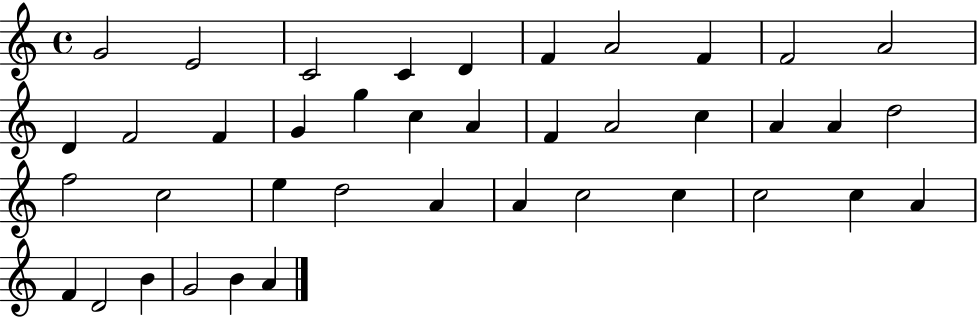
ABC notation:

X:1
T:
M:C
L:1/8
K:C
G4 E4 | C4 C2 D2 | F2 A4 F2 | F4 A4 |
D2 F4 F2 | G2 g2 c2 A2 | F2 A4 c2 | A2 A2 d4 |
f4 c4 | e2 d4 A2 | A2 c4 c2 | c4 c2 A2 |
F2 D4 B2 | G4 B2 A2 |]